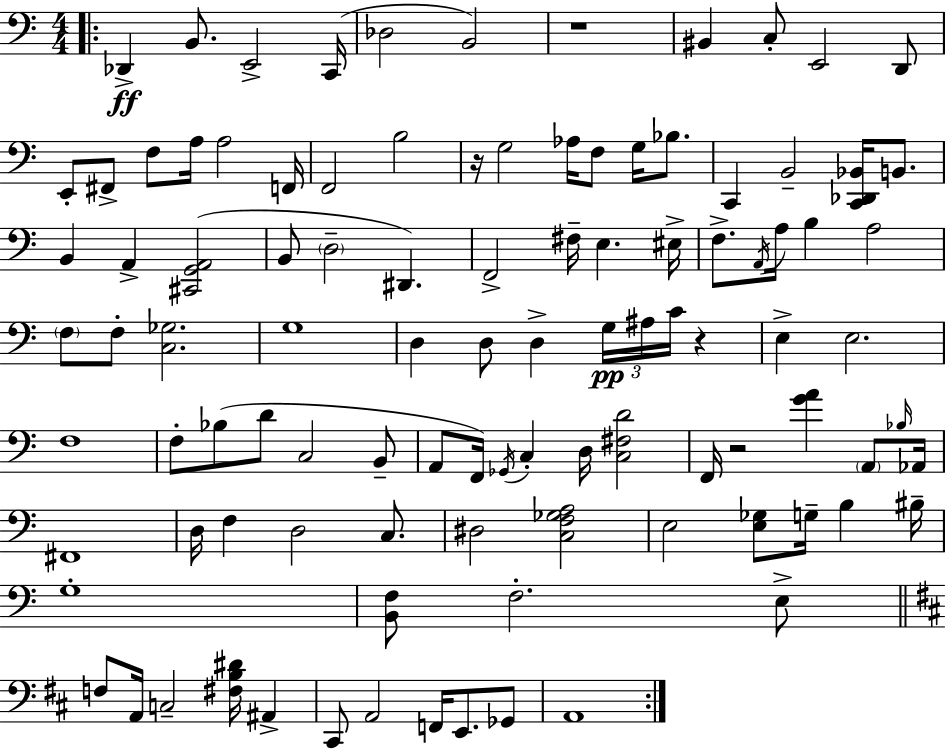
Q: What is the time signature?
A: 4/4